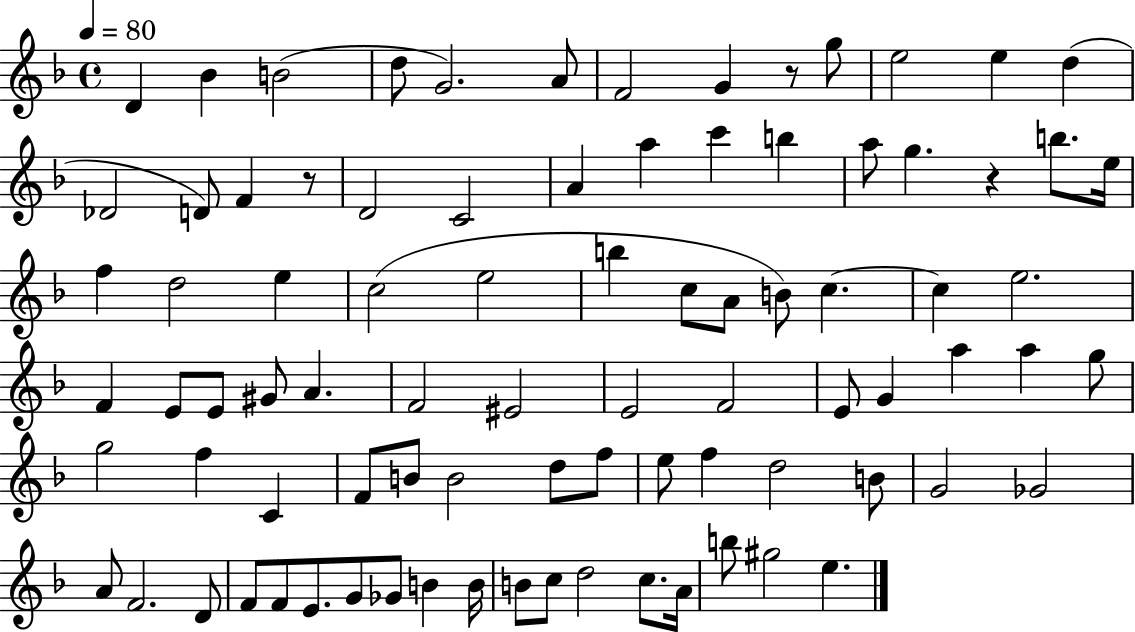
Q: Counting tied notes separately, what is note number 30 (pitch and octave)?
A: E5